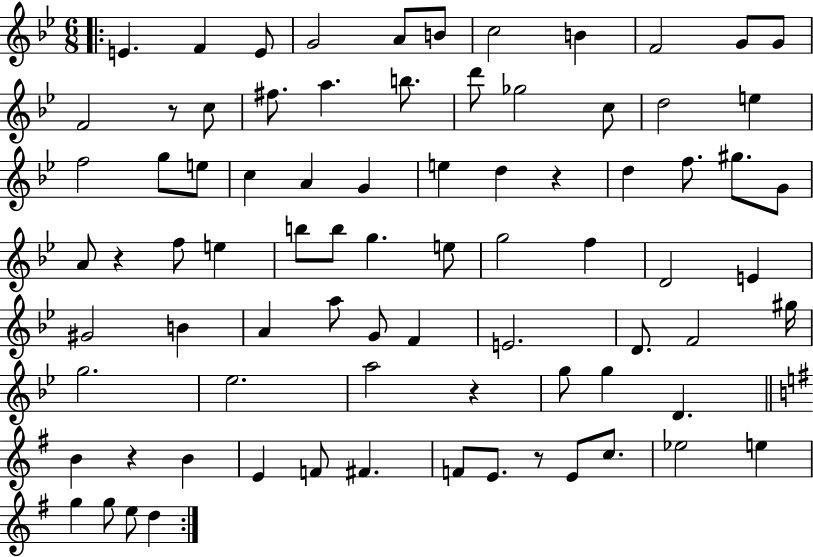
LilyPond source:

{
  \clef treble
  \numericTimeSignature
  \time 6/8
  \key bes \major
  \repeat volta 2 { \bar ".|:" e'4. f'4 e'8 | g'2 a'8 b'8 | c''2 b'4 | f'2 g'8 g'8 | \break f'2 r8 c''8 | fis''8. a''4. b''8. | d'''8 ges''2 c''8 | d''2 e''4 | \break f''2 g''8 e''8 | c''4 a'4 g'4 | e''4 d''4 r4 | d''4 f''8. gis''8. g'8 | \break a'8 r4 f''8 e''4 | b''8 b''8 g''4. e''8 | g''2 f''4 | d'2 e'4 | \break gis'2 b'4 | a'4 a''8 g'8 f'4 | e'2. | d'8. f'2 gis''16 | \break g''2. | ees''2. | a''2 r4 | g''8 g''4 d'4. | \break \bar "||" \break \key g \major b'4 r4 b'4 | e'4 f'8 fis'4. | f'8 e'8. r8 e'8 c''8. | ees''2 e''4 | \break g''4 g''8 e''8 d''4 | }
}